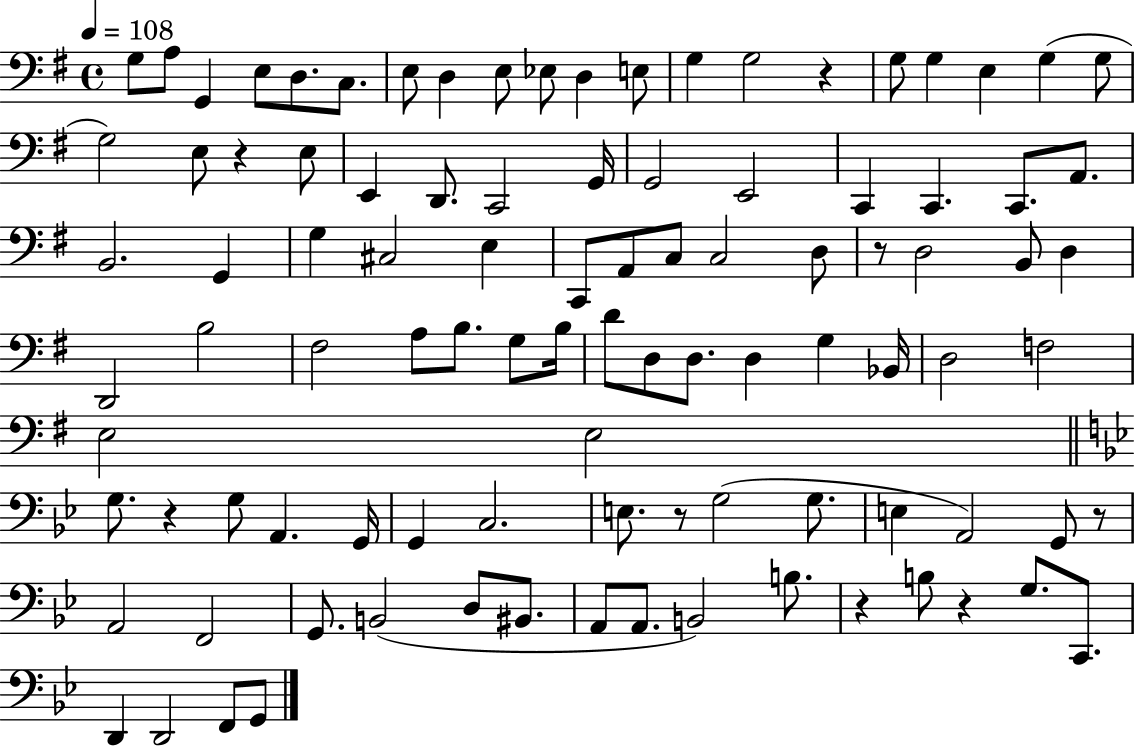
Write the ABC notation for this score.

X:1
T:
M:C
L:1/8
Q:1/4=108
K:G clef=bass
G, A, G,,2 E, D,3/2 C,3/2 | E, D,2 E, _E, D,2 =E, | G,2 G,4 z2 | G, G,2 E,2 (G,2 G, |
G,4) E, z2 E, | E,,2 D,,3/2 C,,4 G,,/2 | G,,4 E,,4 | C,,2 C,,3 C,,3/2 A,,3/2 |
B,,6 G,,2 | G,2 ^C,4 E,2 | C,, A,, C, C,4 D, | z D,4 B,, D,2 |
D,,4 B,4 | F,4 A, B,3/2 G, B,/2 | D D, D,3/2 D,2 G,2 _B,,/2 | D,4 =F,4 |
E,4 E,4 ||
K:Bb clef=bass
G,3/2 z2 G, A,,3 G,,/2 | G,,2 C,6 | =E,3/2 z (G,4 G,3/2 | =E,2 A,,4) G,, z |
A,,4 F,,4 | G,,3/2 (=B,,4 D, ^B,,3/2 | A,, A,,3/2 =B,,4) =B,3/2 | z2 =B, z2 G,3/2 C,,3/2 |
D,,2 D,,4 F,, G,, |]